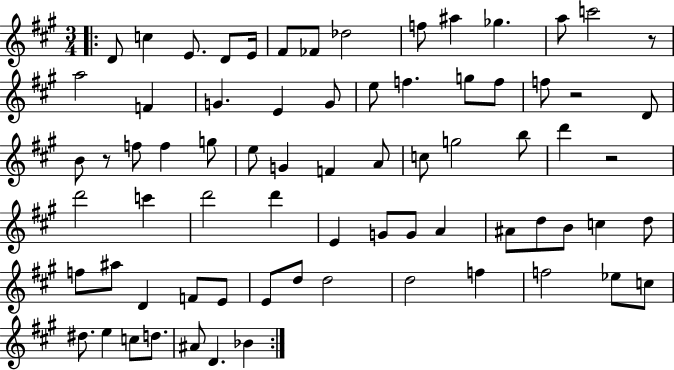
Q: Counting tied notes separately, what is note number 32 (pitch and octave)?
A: A4